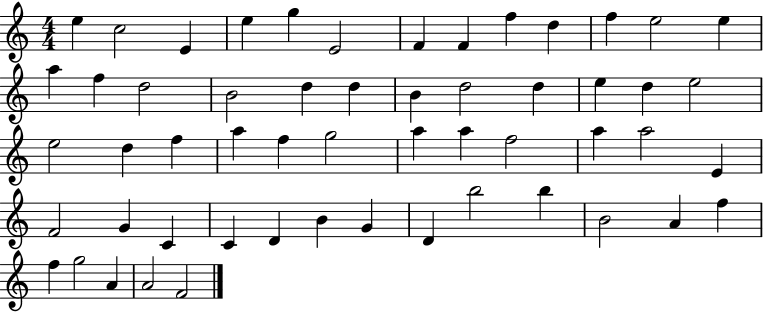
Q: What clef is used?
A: treble